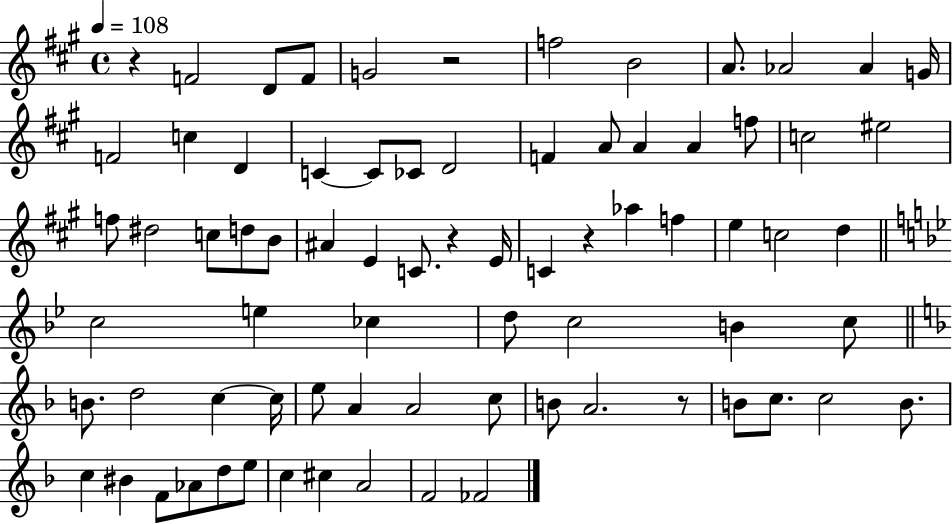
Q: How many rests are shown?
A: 5